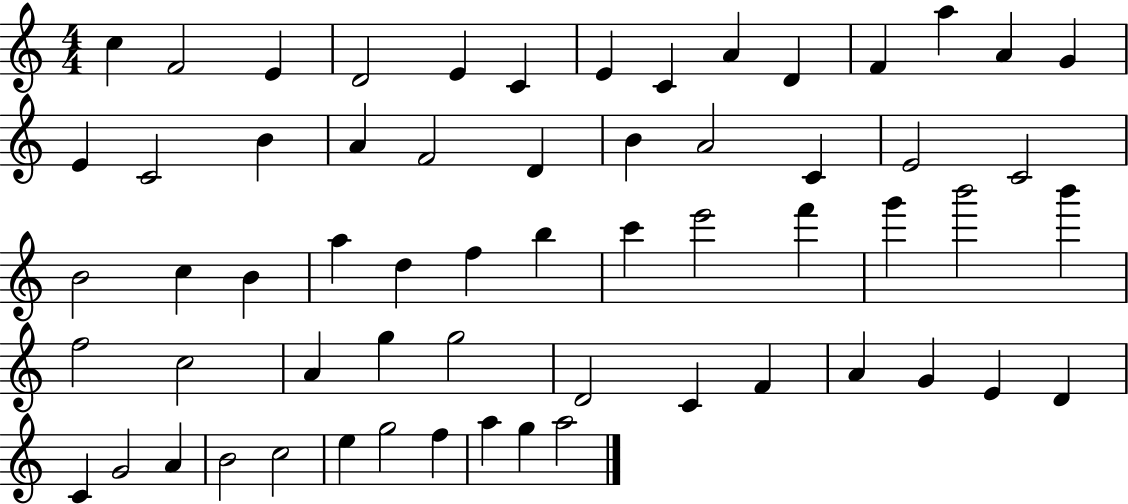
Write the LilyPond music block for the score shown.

{
  \clef treble
  \numericTimeSignature
  \time 4/4
  \key c \major
  c''4 f'2 e'4 | d'2 e'4 c'4 | e'4 c'4 a'4 d'4 | f'4 a''4 a'4 g'4 | \break e'4 c'2 b'4 | a'4 f'2 d'4 | b'4 a'2 c'4 | e'2 c'2 | \break b'2 c''4 b'4 | a''4 d''4 f''4 b''4 | c'''4 e'''2 f'''4 | g'''4 b'''2 b'''4 | \break f''2 c''2 | a'4 g''4 g''2 | d'2 c'4 f'4 | a'4 g'4 e'4 d'4 | \break c'4 g'2 a'4 | b'2 c''2 | e''4 g''2 f''4 | a''4 g''4 a''2 | \break \bar "|."
}